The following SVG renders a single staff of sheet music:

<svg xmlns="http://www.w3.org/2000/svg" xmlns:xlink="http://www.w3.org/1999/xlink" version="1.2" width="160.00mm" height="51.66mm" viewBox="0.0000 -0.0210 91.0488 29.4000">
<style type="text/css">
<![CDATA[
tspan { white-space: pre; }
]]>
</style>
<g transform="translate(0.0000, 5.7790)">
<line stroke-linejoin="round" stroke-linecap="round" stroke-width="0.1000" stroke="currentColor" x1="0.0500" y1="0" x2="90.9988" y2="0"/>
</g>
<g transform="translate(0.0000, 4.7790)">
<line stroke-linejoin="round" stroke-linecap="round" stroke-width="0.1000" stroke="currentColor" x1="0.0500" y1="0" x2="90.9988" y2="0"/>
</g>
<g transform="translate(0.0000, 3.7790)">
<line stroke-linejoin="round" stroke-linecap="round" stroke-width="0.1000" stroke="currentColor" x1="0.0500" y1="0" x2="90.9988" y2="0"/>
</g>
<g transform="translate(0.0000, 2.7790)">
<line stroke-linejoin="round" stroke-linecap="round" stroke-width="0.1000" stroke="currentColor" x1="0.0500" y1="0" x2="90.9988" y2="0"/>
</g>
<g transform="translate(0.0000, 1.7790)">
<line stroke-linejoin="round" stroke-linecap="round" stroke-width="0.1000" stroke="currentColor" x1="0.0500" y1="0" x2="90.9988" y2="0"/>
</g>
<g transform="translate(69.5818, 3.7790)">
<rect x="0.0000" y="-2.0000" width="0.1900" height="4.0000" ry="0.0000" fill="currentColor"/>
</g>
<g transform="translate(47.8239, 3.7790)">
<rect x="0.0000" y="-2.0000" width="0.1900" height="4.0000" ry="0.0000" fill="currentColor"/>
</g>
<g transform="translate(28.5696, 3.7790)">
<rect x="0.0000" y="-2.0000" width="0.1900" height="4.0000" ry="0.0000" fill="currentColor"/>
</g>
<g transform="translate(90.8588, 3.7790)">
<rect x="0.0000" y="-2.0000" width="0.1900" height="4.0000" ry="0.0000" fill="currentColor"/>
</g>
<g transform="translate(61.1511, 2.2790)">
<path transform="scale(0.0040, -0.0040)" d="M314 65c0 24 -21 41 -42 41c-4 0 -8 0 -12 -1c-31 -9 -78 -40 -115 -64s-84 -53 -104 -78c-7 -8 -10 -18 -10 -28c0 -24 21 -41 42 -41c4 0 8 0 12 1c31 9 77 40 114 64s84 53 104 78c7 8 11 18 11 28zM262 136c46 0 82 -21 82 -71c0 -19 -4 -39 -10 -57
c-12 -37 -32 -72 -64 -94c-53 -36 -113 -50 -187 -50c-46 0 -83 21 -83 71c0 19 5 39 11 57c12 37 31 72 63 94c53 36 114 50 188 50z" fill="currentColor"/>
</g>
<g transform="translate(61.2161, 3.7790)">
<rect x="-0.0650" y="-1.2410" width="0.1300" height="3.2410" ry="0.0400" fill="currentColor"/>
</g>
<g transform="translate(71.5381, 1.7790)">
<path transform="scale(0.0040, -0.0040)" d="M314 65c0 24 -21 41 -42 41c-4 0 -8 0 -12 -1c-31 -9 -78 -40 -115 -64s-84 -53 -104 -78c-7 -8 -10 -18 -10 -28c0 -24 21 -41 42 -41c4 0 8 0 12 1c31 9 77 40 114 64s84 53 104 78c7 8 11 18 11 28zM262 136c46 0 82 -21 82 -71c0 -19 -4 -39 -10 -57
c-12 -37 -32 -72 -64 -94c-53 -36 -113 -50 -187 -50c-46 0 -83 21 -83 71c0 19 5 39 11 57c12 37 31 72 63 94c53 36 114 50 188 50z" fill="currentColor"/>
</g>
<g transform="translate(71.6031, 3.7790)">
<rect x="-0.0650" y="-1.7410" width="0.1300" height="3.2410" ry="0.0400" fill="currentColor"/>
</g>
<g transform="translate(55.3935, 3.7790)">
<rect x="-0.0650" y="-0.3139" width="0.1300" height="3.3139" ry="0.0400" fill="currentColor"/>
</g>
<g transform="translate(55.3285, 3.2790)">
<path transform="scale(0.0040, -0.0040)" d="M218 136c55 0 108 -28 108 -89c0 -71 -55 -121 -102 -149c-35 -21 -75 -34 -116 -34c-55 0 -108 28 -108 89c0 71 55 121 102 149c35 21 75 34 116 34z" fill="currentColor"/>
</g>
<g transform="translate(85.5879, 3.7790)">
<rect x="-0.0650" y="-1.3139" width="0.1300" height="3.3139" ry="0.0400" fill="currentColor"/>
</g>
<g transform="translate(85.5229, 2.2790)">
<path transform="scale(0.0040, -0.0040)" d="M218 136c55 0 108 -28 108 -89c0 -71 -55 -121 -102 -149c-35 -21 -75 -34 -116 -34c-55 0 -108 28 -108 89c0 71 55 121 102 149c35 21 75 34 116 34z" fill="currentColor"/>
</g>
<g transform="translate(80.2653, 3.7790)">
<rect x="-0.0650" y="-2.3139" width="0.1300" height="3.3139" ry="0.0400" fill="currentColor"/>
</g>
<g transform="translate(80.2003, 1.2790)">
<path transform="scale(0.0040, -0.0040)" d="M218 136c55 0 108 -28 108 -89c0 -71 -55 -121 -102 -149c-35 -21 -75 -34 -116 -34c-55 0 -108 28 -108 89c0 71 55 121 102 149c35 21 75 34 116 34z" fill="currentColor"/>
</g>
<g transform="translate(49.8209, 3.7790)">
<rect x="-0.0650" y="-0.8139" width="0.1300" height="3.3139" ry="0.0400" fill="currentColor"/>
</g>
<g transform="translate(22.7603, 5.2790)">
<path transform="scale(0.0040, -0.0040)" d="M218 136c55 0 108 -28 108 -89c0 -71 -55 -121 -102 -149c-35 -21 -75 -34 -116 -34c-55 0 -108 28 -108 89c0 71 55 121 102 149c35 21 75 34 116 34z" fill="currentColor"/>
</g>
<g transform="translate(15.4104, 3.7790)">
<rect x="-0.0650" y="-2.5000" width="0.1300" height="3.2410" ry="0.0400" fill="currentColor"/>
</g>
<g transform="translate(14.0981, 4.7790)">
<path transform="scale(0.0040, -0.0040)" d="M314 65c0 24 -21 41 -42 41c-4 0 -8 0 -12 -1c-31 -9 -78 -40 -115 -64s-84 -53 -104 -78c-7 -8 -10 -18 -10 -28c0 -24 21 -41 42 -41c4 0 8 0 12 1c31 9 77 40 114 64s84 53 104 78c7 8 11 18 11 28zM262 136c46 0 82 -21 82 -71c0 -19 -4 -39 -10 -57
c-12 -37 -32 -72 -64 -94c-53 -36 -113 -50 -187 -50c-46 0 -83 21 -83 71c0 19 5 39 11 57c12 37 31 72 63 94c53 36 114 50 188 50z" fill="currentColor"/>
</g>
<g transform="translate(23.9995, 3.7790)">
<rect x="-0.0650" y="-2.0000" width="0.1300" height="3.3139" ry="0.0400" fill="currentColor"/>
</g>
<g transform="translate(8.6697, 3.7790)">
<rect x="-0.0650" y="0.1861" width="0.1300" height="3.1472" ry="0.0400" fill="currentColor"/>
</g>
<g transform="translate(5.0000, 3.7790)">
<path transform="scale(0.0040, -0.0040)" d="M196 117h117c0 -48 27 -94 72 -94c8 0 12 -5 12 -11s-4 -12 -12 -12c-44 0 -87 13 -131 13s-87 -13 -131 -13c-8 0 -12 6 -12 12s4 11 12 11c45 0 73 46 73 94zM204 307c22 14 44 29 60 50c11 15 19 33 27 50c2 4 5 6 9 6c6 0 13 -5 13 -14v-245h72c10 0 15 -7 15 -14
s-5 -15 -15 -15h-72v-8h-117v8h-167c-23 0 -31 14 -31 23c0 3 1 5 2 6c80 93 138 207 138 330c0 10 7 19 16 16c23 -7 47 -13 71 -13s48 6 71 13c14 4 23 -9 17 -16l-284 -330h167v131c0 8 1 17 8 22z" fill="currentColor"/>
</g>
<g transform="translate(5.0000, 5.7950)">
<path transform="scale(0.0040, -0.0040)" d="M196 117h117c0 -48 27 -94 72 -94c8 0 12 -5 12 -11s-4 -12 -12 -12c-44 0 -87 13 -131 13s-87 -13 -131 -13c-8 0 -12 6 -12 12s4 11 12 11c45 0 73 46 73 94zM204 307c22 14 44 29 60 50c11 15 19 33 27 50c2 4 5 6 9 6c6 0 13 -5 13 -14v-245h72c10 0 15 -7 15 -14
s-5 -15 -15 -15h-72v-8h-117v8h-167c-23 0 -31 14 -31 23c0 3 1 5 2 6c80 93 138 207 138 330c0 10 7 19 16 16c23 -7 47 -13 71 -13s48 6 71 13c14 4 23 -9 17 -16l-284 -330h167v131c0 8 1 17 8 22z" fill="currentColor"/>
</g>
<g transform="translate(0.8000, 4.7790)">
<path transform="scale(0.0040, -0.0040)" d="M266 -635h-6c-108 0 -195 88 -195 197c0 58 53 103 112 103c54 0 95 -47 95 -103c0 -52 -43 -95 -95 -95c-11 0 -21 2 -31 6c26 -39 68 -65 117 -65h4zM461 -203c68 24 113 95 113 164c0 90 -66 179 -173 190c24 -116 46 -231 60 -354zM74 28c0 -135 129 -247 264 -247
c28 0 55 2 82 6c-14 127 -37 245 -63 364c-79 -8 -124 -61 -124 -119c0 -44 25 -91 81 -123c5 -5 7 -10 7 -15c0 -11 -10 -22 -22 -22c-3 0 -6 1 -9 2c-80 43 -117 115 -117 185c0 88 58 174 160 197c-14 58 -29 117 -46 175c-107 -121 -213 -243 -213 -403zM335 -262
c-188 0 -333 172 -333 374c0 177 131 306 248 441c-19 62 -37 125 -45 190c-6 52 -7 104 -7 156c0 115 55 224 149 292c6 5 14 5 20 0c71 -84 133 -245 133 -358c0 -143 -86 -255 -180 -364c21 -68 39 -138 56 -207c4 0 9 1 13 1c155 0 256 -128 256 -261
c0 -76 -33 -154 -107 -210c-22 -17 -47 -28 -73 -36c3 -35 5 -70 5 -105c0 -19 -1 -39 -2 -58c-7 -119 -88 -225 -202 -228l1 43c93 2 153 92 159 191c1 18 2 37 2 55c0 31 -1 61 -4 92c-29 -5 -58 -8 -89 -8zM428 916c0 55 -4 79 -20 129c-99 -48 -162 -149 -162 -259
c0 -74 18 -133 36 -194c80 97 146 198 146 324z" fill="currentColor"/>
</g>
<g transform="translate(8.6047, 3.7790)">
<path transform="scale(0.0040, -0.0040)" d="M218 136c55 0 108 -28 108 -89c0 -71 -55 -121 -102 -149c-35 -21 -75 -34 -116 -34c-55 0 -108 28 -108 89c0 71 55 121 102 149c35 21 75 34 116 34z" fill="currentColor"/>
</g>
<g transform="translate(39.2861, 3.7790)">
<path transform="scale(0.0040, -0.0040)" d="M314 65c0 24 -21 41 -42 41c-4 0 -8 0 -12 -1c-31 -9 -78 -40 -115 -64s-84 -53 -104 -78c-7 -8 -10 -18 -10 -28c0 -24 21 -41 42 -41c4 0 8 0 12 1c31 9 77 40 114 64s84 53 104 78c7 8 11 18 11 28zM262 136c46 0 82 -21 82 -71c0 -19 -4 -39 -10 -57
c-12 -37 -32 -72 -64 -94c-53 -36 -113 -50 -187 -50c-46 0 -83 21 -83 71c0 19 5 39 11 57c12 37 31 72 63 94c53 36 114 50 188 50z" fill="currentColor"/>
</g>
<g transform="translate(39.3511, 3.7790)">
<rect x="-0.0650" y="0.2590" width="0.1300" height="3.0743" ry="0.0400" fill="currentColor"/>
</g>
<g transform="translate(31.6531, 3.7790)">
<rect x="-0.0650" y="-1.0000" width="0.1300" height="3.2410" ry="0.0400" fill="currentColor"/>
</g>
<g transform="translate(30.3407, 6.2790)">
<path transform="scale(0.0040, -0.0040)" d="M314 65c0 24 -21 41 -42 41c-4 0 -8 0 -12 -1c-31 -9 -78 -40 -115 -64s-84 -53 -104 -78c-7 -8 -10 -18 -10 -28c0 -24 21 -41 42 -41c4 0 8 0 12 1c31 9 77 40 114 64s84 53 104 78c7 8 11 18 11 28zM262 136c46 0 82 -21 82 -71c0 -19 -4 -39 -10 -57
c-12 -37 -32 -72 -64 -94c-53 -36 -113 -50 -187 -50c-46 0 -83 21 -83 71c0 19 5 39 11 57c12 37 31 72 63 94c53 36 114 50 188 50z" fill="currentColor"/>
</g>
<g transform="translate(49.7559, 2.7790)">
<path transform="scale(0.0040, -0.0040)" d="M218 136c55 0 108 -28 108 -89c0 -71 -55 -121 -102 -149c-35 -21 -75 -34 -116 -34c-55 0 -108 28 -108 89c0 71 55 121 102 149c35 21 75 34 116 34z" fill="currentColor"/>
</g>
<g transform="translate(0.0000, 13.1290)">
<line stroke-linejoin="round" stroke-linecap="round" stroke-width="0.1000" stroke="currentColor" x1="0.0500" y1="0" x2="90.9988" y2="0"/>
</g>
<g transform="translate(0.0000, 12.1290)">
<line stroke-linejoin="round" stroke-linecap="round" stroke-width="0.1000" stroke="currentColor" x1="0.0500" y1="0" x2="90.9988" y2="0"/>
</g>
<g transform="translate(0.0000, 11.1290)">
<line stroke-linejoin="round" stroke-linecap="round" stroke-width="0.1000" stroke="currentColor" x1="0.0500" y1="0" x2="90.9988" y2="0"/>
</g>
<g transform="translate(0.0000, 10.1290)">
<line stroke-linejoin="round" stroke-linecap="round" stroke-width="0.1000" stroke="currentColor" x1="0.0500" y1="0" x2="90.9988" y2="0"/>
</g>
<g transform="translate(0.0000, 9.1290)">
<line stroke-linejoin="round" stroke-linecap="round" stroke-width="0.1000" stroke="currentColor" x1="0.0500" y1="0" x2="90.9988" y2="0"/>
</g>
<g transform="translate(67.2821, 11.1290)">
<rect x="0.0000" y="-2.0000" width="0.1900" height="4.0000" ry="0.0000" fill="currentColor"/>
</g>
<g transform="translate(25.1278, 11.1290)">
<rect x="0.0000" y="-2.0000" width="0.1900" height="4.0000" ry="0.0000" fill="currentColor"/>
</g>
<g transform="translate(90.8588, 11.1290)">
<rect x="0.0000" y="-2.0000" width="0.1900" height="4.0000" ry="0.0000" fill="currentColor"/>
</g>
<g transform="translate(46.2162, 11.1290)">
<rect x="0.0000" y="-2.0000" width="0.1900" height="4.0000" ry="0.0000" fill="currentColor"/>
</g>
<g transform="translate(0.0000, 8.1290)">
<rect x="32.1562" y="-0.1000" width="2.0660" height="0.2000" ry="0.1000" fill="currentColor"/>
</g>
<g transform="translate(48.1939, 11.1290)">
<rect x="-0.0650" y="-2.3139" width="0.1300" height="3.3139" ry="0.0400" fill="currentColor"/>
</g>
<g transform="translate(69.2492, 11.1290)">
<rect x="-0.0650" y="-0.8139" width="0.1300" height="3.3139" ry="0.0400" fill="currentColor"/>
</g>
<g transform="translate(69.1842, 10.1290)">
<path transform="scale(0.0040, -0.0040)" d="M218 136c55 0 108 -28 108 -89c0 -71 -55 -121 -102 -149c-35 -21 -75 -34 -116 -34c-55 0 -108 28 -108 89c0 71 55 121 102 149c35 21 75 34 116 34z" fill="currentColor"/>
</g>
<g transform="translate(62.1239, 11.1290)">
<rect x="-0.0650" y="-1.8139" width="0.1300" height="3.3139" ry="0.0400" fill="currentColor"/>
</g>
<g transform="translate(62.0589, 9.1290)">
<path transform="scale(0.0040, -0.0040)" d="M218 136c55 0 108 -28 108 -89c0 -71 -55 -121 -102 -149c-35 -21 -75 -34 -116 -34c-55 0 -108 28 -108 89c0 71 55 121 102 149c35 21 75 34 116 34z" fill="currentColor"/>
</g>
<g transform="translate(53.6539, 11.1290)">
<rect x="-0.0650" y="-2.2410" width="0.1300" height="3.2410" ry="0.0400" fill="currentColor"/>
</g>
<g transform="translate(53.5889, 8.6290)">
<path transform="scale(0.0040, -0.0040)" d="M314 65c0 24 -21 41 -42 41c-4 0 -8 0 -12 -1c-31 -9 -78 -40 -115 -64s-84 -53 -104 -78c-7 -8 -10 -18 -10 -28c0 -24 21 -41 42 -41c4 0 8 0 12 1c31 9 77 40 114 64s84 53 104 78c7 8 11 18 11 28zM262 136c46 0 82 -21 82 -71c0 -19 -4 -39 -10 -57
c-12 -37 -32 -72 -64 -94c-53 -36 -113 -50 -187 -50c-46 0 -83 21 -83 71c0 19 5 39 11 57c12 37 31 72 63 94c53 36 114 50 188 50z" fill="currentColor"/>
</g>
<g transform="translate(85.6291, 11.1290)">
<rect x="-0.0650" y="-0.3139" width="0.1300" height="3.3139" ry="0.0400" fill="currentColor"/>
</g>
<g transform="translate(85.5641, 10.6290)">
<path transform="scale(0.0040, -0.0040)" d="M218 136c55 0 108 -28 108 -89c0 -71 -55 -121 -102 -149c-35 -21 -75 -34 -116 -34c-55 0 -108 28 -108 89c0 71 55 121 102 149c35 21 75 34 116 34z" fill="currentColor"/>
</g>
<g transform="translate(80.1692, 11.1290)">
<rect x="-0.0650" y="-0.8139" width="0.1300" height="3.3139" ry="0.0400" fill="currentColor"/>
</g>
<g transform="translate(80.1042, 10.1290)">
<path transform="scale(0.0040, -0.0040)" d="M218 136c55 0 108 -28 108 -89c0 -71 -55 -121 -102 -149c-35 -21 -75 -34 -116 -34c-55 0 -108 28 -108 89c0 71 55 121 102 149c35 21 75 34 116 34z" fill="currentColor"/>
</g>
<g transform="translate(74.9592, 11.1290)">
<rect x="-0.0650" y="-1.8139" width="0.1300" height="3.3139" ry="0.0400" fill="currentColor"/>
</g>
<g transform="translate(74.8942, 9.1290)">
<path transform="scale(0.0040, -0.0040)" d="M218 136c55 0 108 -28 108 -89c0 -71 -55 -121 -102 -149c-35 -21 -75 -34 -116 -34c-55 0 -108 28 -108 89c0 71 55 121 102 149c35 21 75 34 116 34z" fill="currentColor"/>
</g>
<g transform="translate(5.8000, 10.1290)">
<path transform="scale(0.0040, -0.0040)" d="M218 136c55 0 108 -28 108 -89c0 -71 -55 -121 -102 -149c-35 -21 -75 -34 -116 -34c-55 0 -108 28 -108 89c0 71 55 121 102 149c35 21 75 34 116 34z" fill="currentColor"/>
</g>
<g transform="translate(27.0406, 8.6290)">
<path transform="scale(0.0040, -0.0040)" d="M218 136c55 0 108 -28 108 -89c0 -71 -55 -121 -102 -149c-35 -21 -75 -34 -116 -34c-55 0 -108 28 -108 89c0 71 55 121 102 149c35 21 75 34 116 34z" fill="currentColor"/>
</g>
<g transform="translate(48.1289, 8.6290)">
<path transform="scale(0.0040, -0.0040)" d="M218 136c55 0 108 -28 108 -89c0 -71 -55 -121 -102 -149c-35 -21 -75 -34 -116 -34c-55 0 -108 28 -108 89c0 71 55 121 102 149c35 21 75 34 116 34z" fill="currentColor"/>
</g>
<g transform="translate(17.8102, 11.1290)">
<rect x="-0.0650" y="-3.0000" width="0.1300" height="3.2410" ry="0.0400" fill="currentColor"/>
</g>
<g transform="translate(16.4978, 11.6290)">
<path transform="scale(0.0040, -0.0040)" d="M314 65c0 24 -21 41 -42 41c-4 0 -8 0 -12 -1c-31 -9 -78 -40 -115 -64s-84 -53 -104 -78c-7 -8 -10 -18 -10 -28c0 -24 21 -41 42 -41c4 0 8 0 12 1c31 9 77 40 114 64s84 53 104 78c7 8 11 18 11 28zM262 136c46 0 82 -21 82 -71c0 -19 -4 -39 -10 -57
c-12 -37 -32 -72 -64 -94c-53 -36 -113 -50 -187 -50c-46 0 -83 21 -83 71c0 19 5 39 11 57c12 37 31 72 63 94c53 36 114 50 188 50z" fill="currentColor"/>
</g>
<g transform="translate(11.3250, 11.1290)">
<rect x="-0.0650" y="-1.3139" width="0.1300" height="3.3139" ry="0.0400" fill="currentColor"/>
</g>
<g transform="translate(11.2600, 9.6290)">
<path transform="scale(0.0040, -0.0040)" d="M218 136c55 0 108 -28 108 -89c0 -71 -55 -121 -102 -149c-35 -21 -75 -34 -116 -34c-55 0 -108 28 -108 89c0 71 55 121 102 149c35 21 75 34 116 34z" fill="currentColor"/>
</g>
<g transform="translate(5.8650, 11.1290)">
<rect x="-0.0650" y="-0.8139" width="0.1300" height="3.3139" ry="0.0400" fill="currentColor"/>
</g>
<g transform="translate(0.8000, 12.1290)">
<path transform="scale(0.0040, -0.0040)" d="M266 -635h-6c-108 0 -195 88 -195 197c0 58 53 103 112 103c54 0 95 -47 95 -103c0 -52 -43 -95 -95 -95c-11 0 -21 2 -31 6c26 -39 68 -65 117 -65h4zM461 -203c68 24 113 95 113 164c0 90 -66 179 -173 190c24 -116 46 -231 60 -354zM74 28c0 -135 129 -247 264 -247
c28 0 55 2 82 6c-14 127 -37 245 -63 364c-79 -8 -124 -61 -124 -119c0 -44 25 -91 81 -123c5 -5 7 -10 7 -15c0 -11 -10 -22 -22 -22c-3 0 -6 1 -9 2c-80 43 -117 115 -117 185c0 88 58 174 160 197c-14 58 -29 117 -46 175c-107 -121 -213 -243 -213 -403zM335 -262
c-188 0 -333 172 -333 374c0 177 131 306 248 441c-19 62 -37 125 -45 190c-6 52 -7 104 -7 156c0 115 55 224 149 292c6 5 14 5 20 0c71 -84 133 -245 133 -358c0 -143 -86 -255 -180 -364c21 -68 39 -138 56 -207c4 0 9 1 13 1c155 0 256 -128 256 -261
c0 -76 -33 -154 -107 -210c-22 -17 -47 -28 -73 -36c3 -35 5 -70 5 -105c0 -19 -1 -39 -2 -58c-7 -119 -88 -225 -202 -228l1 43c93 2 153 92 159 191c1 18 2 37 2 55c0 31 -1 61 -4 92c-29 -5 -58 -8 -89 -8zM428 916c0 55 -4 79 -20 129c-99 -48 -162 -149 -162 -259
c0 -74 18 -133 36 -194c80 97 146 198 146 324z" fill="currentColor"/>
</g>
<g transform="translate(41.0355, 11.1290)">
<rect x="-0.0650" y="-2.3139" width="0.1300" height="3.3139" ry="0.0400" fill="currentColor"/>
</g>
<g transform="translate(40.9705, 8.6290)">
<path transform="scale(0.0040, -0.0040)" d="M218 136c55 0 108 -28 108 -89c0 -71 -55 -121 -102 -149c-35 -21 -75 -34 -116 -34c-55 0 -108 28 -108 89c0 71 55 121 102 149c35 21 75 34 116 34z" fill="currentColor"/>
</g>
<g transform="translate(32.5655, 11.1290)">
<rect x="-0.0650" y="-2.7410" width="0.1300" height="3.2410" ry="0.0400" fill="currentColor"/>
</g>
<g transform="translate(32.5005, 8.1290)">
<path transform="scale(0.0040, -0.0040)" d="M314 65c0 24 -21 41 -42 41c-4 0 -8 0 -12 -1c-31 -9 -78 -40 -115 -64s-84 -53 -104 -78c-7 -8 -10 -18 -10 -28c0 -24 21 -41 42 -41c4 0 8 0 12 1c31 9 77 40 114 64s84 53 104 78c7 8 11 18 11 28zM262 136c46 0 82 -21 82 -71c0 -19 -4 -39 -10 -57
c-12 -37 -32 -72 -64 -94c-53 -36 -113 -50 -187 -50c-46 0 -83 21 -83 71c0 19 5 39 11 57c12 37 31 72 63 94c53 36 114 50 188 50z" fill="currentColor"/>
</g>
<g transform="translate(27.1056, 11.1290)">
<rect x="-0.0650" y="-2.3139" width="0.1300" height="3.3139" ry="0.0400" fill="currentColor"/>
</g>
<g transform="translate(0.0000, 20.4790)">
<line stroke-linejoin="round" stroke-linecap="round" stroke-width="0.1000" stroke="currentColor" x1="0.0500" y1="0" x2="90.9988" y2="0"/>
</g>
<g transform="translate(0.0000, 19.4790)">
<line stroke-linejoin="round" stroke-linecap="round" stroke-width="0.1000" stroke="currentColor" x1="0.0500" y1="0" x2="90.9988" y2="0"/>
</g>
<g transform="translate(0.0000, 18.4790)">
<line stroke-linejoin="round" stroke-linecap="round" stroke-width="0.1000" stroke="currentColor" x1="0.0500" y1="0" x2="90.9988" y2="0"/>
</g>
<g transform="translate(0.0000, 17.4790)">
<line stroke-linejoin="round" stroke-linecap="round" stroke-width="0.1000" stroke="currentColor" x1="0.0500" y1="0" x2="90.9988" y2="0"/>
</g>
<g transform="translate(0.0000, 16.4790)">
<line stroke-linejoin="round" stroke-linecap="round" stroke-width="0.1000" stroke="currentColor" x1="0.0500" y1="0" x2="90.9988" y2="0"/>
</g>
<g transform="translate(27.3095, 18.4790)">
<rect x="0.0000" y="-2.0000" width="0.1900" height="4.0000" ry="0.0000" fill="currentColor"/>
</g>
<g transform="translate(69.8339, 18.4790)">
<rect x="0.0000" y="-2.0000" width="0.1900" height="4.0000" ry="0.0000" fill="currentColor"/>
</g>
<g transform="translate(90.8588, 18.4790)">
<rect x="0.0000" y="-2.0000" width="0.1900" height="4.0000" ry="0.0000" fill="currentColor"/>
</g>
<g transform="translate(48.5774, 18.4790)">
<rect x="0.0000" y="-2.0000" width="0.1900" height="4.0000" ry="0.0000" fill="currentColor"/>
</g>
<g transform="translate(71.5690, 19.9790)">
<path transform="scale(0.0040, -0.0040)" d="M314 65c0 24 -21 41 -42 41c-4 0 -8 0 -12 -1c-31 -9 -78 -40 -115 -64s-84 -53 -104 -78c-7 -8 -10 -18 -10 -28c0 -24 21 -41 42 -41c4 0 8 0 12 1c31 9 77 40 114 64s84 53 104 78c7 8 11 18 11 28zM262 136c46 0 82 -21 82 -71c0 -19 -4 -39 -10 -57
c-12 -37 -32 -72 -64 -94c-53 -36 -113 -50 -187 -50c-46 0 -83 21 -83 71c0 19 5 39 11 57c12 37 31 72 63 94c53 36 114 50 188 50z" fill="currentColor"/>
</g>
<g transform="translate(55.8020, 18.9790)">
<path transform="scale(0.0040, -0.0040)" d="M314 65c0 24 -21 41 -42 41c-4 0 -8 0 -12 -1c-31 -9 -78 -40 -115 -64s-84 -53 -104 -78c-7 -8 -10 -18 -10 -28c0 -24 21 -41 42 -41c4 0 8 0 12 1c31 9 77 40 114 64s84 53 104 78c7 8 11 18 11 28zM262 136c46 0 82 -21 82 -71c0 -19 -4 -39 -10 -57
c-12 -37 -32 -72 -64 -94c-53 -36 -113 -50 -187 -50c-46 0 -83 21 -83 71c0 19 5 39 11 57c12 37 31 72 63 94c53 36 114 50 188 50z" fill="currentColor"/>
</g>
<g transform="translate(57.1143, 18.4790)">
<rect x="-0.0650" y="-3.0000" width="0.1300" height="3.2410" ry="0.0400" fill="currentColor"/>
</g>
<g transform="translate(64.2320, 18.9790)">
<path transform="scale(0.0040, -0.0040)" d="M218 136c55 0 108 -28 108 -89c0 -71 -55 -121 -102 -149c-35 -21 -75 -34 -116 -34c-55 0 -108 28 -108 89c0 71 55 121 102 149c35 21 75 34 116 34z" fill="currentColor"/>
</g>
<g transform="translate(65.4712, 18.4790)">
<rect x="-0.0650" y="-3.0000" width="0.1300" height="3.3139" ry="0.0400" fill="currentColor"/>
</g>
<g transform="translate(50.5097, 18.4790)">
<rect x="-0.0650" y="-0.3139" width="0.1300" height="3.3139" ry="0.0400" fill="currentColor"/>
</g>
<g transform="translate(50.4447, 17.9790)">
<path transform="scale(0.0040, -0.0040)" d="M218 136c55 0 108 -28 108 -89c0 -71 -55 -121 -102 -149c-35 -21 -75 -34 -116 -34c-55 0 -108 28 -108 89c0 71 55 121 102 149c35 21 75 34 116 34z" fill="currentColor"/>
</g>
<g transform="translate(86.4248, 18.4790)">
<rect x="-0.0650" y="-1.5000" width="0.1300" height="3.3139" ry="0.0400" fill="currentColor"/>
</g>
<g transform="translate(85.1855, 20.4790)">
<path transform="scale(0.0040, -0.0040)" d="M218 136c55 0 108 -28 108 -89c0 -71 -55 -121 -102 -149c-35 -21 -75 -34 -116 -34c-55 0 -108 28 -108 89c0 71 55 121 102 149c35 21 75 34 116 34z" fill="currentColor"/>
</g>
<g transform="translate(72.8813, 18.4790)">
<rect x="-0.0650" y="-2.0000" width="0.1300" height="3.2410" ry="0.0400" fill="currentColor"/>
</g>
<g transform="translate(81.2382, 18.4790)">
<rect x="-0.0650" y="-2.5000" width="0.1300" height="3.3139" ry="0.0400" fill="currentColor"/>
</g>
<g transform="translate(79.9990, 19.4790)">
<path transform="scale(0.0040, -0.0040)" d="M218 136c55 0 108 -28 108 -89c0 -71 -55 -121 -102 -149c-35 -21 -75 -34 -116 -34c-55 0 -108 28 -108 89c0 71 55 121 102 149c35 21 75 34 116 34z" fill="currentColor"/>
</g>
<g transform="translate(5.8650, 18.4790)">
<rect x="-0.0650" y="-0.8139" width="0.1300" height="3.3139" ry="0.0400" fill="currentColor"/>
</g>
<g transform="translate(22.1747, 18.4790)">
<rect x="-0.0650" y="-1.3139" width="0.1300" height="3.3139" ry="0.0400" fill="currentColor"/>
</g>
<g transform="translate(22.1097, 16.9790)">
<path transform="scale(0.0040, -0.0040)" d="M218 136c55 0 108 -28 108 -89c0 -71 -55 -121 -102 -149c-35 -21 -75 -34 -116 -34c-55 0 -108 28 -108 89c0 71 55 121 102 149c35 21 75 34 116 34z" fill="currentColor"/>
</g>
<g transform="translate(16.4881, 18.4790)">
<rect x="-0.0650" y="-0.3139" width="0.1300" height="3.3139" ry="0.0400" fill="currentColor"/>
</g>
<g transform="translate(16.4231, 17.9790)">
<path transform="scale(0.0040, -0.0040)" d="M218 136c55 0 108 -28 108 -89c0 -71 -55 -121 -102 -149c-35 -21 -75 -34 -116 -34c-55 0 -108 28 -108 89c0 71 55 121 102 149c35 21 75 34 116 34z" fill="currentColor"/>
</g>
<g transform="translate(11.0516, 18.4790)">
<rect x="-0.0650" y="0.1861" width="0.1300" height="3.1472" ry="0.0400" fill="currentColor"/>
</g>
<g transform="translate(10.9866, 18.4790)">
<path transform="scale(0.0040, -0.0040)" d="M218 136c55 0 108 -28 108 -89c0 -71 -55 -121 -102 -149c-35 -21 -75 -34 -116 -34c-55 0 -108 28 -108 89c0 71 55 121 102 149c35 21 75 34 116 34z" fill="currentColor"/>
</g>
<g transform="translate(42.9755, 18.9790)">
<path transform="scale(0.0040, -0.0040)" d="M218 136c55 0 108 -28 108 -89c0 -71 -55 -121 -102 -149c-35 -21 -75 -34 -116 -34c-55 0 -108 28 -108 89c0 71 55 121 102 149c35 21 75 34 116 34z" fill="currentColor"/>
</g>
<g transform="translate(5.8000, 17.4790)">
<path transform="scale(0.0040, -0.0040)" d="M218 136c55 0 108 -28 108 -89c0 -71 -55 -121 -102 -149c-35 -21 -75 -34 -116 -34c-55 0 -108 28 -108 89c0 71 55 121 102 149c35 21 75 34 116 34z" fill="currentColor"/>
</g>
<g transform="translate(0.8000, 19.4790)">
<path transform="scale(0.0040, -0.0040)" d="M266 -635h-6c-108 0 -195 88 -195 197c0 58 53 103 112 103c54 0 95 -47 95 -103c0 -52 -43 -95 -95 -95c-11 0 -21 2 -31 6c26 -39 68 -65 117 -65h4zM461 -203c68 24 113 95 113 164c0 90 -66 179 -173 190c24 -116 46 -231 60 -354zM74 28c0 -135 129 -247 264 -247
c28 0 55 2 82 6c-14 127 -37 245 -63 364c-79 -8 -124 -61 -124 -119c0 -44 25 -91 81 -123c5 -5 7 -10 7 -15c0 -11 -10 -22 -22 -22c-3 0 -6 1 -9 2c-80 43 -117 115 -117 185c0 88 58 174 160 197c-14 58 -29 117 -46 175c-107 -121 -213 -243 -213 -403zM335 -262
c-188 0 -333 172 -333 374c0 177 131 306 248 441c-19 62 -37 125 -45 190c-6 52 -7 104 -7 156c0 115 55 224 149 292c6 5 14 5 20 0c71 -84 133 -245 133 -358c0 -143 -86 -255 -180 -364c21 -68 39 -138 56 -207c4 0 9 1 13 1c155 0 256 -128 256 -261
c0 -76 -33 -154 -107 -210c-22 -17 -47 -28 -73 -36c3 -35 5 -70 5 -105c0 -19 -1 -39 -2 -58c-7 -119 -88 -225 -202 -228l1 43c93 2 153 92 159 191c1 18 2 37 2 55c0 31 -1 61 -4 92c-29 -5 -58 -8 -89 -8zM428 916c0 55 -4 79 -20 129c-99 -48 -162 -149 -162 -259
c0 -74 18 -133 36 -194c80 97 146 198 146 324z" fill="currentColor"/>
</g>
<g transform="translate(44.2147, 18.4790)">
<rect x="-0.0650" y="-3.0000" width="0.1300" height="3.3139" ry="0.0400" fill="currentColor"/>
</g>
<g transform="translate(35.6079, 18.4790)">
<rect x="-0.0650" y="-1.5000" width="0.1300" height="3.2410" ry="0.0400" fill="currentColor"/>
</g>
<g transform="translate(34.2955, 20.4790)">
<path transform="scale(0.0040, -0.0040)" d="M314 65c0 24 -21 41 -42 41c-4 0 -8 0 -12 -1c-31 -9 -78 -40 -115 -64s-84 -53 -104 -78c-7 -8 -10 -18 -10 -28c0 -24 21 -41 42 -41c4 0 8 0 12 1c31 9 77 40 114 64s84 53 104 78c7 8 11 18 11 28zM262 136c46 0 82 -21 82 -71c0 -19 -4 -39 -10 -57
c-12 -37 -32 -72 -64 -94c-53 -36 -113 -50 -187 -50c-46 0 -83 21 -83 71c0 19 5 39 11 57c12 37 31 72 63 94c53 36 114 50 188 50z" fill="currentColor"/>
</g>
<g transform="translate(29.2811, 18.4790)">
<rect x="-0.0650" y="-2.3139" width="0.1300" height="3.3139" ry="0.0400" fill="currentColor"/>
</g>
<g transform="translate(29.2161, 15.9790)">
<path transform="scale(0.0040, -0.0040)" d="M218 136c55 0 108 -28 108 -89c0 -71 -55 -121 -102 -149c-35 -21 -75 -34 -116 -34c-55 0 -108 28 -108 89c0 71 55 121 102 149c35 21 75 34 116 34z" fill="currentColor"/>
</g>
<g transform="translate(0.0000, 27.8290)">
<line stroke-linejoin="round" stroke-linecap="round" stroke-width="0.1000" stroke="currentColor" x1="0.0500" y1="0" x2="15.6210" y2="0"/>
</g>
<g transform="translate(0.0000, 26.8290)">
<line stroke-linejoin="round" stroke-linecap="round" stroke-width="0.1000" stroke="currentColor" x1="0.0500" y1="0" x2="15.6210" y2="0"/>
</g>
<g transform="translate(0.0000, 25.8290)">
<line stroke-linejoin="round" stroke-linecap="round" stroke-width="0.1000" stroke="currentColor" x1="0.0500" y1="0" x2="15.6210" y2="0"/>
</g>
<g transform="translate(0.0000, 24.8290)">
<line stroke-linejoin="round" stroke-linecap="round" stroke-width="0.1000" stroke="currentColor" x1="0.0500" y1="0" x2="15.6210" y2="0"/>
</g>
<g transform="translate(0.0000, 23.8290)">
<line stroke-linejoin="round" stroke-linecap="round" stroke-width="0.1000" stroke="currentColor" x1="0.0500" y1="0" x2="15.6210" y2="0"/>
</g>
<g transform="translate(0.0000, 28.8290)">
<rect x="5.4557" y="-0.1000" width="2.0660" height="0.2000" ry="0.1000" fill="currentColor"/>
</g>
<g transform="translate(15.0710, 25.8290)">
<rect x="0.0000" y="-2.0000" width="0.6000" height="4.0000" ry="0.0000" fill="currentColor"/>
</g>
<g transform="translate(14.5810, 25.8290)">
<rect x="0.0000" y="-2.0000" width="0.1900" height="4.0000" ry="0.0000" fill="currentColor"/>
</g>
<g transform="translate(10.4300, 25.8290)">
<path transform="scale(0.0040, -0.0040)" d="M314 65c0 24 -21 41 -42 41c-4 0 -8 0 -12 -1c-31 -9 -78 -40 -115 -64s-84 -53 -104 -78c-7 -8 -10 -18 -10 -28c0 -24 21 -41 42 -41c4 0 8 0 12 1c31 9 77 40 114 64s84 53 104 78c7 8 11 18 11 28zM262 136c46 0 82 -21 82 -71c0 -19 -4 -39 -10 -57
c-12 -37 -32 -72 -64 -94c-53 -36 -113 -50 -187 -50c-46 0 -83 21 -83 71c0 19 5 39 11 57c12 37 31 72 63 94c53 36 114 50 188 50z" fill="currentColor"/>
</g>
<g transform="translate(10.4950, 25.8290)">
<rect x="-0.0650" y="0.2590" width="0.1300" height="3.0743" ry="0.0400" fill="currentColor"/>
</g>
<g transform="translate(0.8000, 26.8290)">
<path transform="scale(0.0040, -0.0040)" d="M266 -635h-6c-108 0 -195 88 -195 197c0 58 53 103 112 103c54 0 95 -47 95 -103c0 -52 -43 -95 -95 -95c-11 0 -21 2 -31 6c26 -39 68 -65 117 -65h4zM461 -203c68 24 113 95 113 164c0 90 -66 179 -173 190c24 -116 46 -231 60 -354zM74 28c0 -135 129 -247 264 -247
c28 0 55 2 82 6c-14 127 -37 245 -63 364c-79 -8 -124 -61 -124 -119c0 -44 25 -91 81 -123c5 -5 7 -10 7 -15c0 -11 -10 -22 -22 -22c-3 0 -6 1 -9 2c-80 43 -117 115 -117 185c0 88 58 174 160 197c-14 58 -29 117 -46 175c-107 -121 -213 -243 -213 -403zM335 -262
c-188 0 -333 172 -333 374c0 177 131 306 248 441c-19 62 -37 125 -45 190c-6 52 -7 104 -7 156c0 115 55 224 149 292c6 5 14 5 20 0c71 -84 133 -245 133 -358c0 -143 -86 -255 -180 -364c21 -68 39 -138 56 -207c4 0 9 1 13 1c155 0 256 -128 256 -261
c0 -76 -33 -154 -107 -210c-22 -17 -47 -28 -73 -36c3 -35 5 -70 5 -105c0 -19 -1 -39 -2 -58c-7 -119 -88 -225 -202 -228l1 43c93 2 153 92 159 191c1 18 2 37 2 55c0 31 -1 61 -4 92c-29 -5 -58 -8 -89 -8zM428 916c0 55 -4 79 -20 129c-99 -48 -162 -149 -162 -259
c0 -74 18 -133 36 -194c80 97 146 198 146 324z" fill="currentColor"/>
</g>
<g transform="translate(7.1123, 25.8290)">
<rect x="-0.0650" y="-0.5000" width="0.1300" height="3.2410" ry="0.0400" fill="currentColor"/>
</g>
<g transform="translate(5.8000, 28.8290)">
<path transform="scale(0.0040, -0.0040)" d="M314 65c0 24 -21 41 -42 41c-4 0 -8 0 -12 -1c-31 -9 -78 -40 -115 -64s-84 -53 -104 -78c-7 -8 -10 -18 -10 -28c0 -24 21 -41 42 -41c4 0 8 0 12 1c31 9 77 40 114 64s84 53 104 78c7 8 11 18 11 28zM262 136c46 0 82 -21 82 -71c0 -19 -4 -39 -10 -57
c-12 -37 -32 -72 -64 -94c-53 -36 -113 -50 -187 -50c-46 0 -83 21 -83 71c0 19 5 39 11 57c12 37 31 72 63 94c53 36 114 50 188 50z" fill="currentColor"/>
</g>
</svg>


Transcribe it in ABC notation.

X:1
T:
M:4/4
L:1/8
K:C
B2 G4 F2 | D4 B4 | d2 c2 e4 | f4 g2 e2 |
d2 e2 A4 | g2 a4 g2 | g2 g4 f2 | d2 f2 d2 c2 |
d2 B2 c2 e2 | g2 E4 A2 | c2 A4 A2 | F4 G2 E2 |
C4 B4 |]